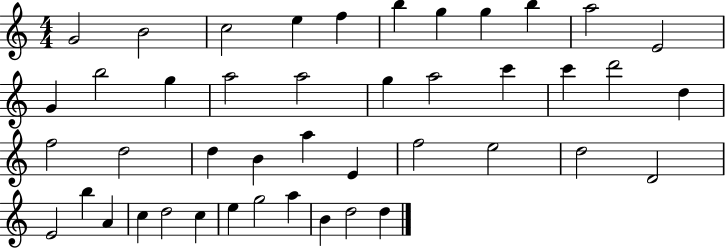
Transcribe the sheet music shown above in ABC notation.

X:1
T:
M:4/4
L:1/8
K:C
G4 B4 | c4 e2 f2 | b2 g2 g2 b2 | a4 E4 |
G2 b4 g2 | a4 a4 | g2 a4 c'2 | c'2 d'4 d2 |
f4 d4 | d2 B2 a2 E2 | f4 e4 | d4 D4 |
E4 b2 A2 | c2 d4 c2 | e2 g4 a2 | B2 d4 d2 |]